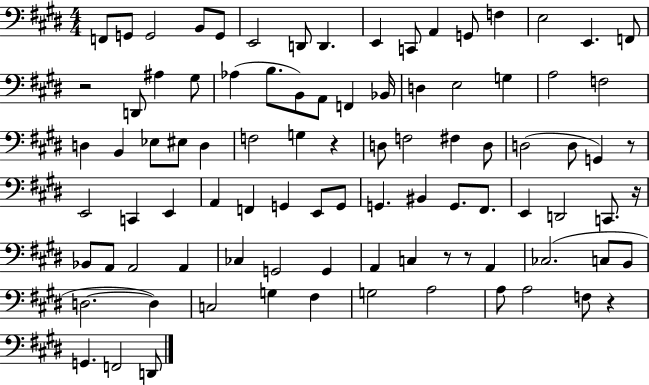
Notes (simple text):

F2/e G2/e G2/h B2/e G2/e E2/h D2/e D2/q. E2/q C2/e A2/q G2/e F3/q E3/h E2/q. F2/e R/h D2/e A#3/q G#3/e Ab3/q B3/e. B2/e A2/e F2/q Bb2/s D3/q E3/h G3/q A3/h F3/h D3/q B2/q Eb3/e E#3/e D3/q F3/h G3/q R/q D3/e F3/h F#3/q D3/e D3/h D3/e G2/q R/e E2/h C2/q E2/q A2/q F2/q G2/q E2/e G2/e G2/q. B#2/q G2/e. F#2/e. E2/q D2/h C2/e. R/s Bb2/e A2/e A2/h A2/q Cb3/q G2/h G2/q A2/q C3/q R/e R/e A2/q Cb3/h. C3/e B2/e D3/h. D3/q C3/h G3/q F#3/q G3/h A3/h A3/e A3/h F3/e R/q G2/q. F2/h D2/e